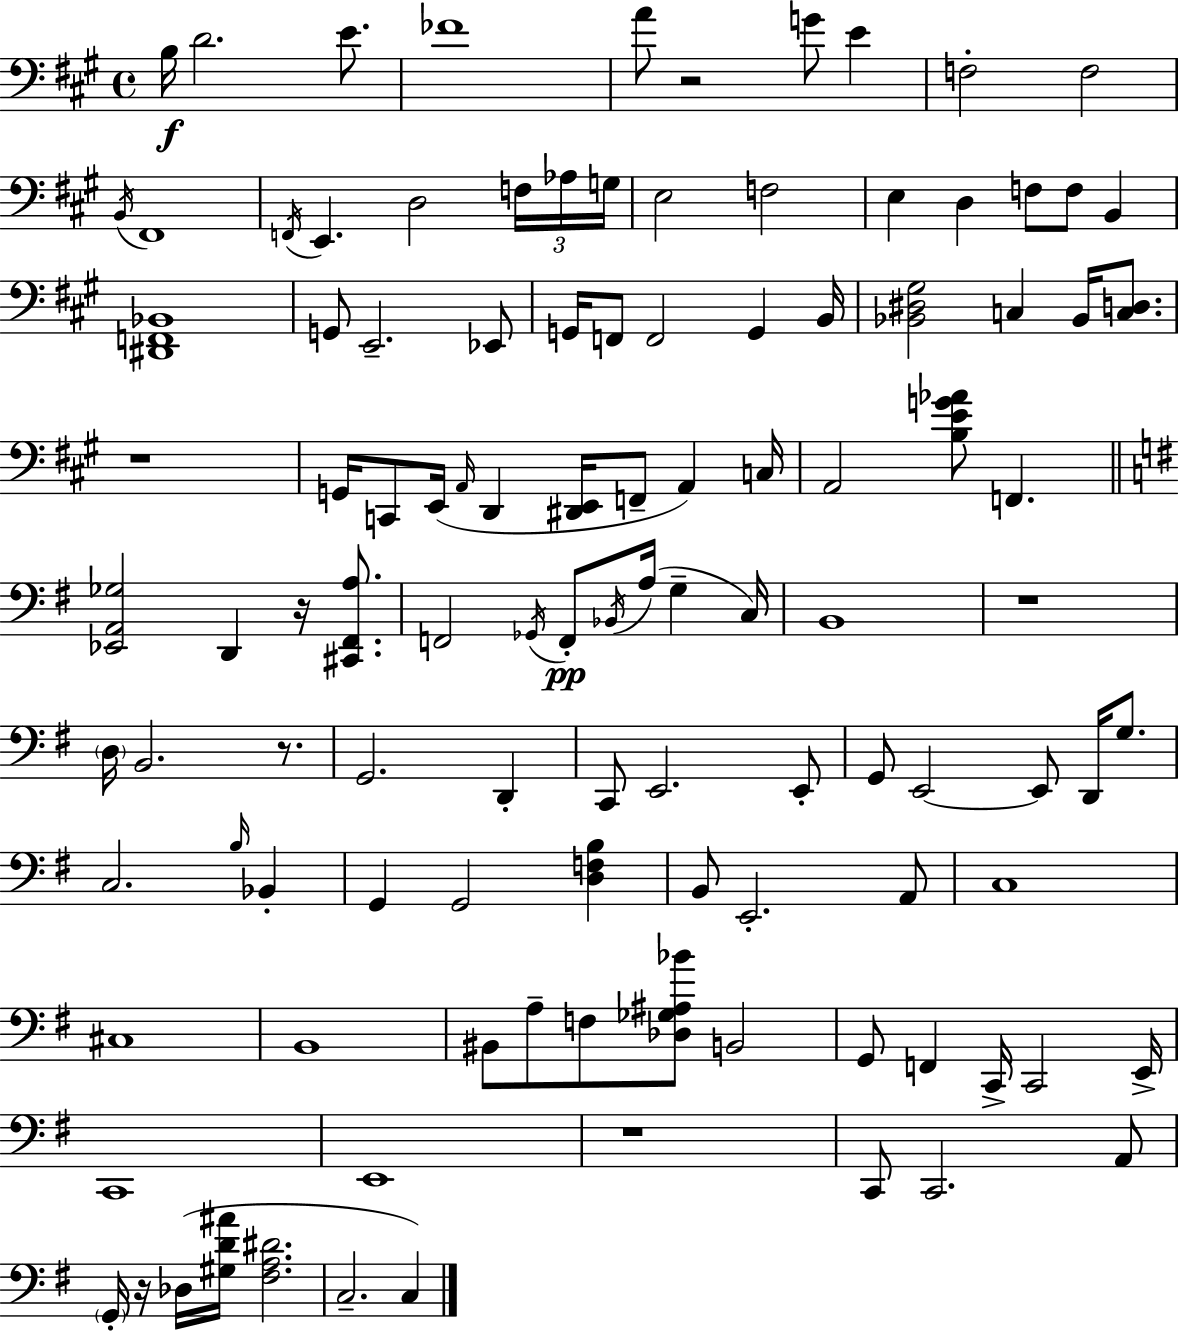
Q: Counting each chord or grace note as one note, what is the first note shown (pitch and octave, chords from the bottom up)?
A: B3